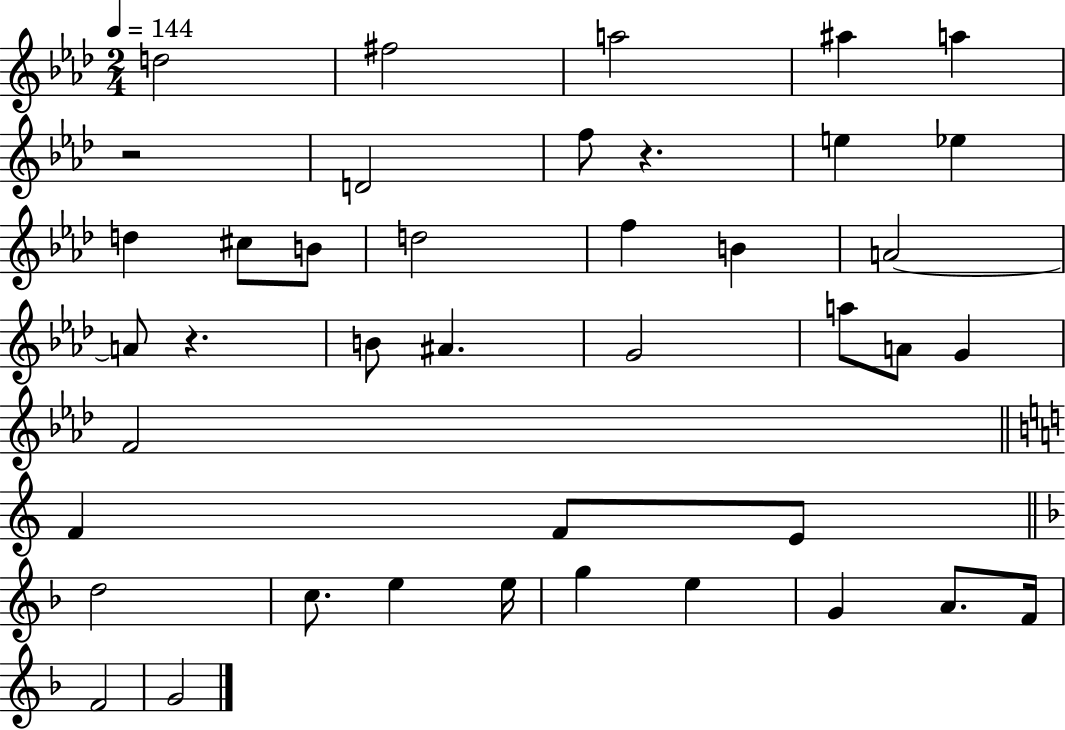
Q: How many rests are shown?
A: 3